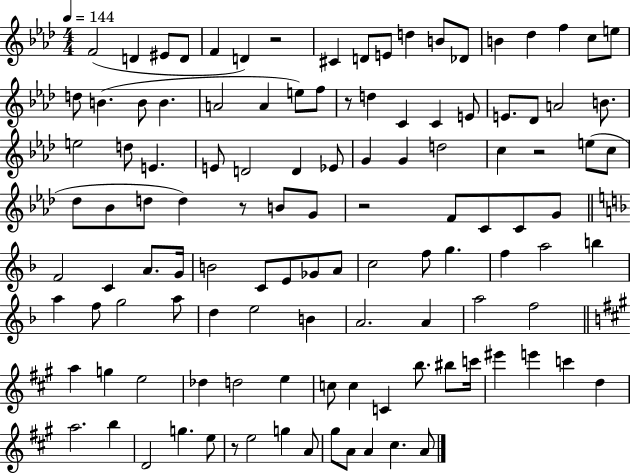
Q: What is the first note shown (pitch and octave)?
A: F4